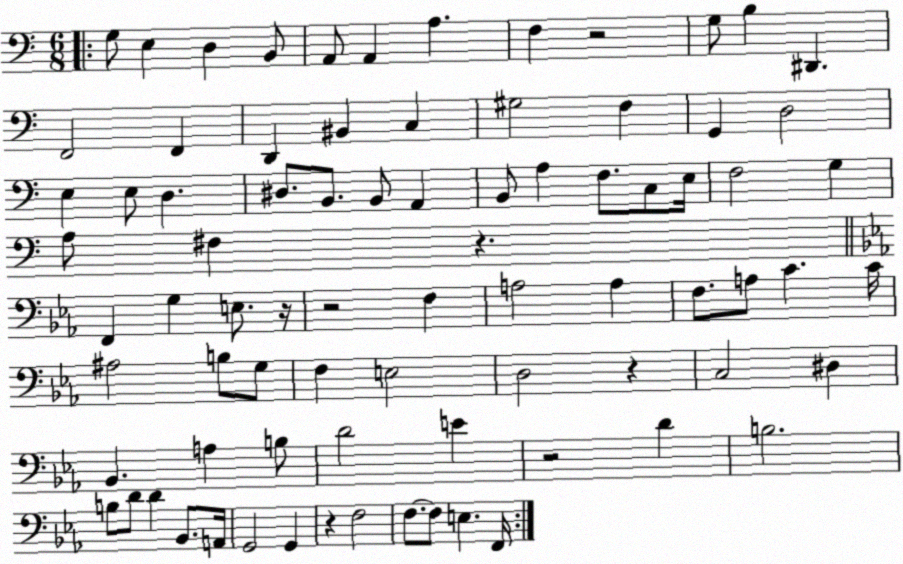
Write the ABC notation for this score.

X:1
T:
M:6/8
L:1/8
K:C clef=bass
|: G, E,2 D,2 B,, | A,, A,,2 A,3 | F,2 z4 | G, B,2 ^D,,3 |
F,,4 F,,2 | D,,2 ^B,,2 C,2 | ^G,4 F,2 | G,,2 D,4 |
E,2 E, D,3 | ^D,3/2 B,,3/2 B,, A,,2 | B,, A,2 F,3/2 C, E,/2 | F,4 G,2 |
A, ^F,2 z3 ||
K:Cm clef=bass
F,,2 G,2 =E,3/2 z/2 | z4 F,2 | =A,4 =A,2 | F,3/2 =A, C3 C/2 |
^A,4 =B, G, | F,2 =E,4 | D,4 z2 | C,4 ^D,2 |
B,,3 =A,2 =B, | D4 =E2 | z4 D2 | =B,6 |
=B, D D2 _B,,3/2 =A,,/2 | G,,4 G,,2 | z2 F,4 | F,3/2- F, =E,3 F,,/2 :|